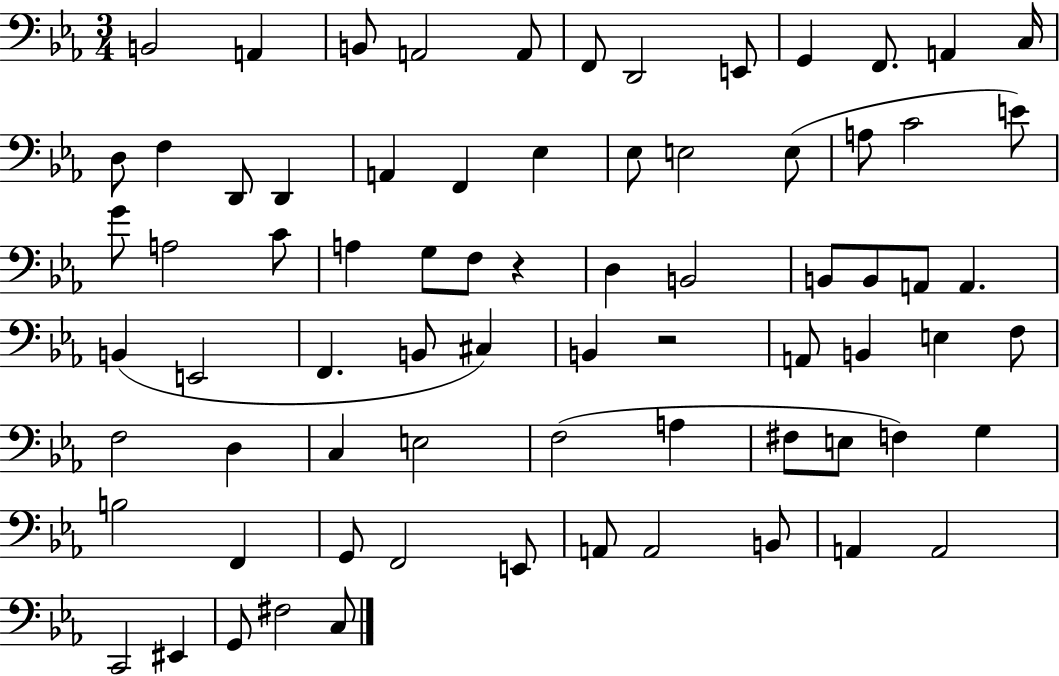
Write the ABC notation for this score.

X:1
T:
M:3/4
L:1/8
K:Eb clef=bass
=B,,4 =A,,2 | =B,, =A,,4 =A,, | F,, D,,4 =E,, | G,,2 F,,3/2 =A,,2 C,/2 |
D, F,2 D,, D,,2 | =A,,2 F,,2 E,2 | E, =E,4 (=E, | =A, C4 =E) |
G =A,4 C | =A,2 G, F, z2 | D,2 =B,,4 | =B,, =B,, =A,, =A,,3 |
(=B,,2 =E,,4 | F,,3 =B,, ^C,2) | =B,,2 z4 | =A,, =B,,2 =E,2 F, |
F,4 D,2 | C,2 =E,4 | (F,4 =A,2 | ^F, =E, =F,2) G,2 |
=B,4 F,,2 | G,, F,,4 =E,, | =A,, =A,,4 =B,, | =A,,2 =A,,4 |
C,,4 ^E,,2 | G,, ^F,4 C, |]